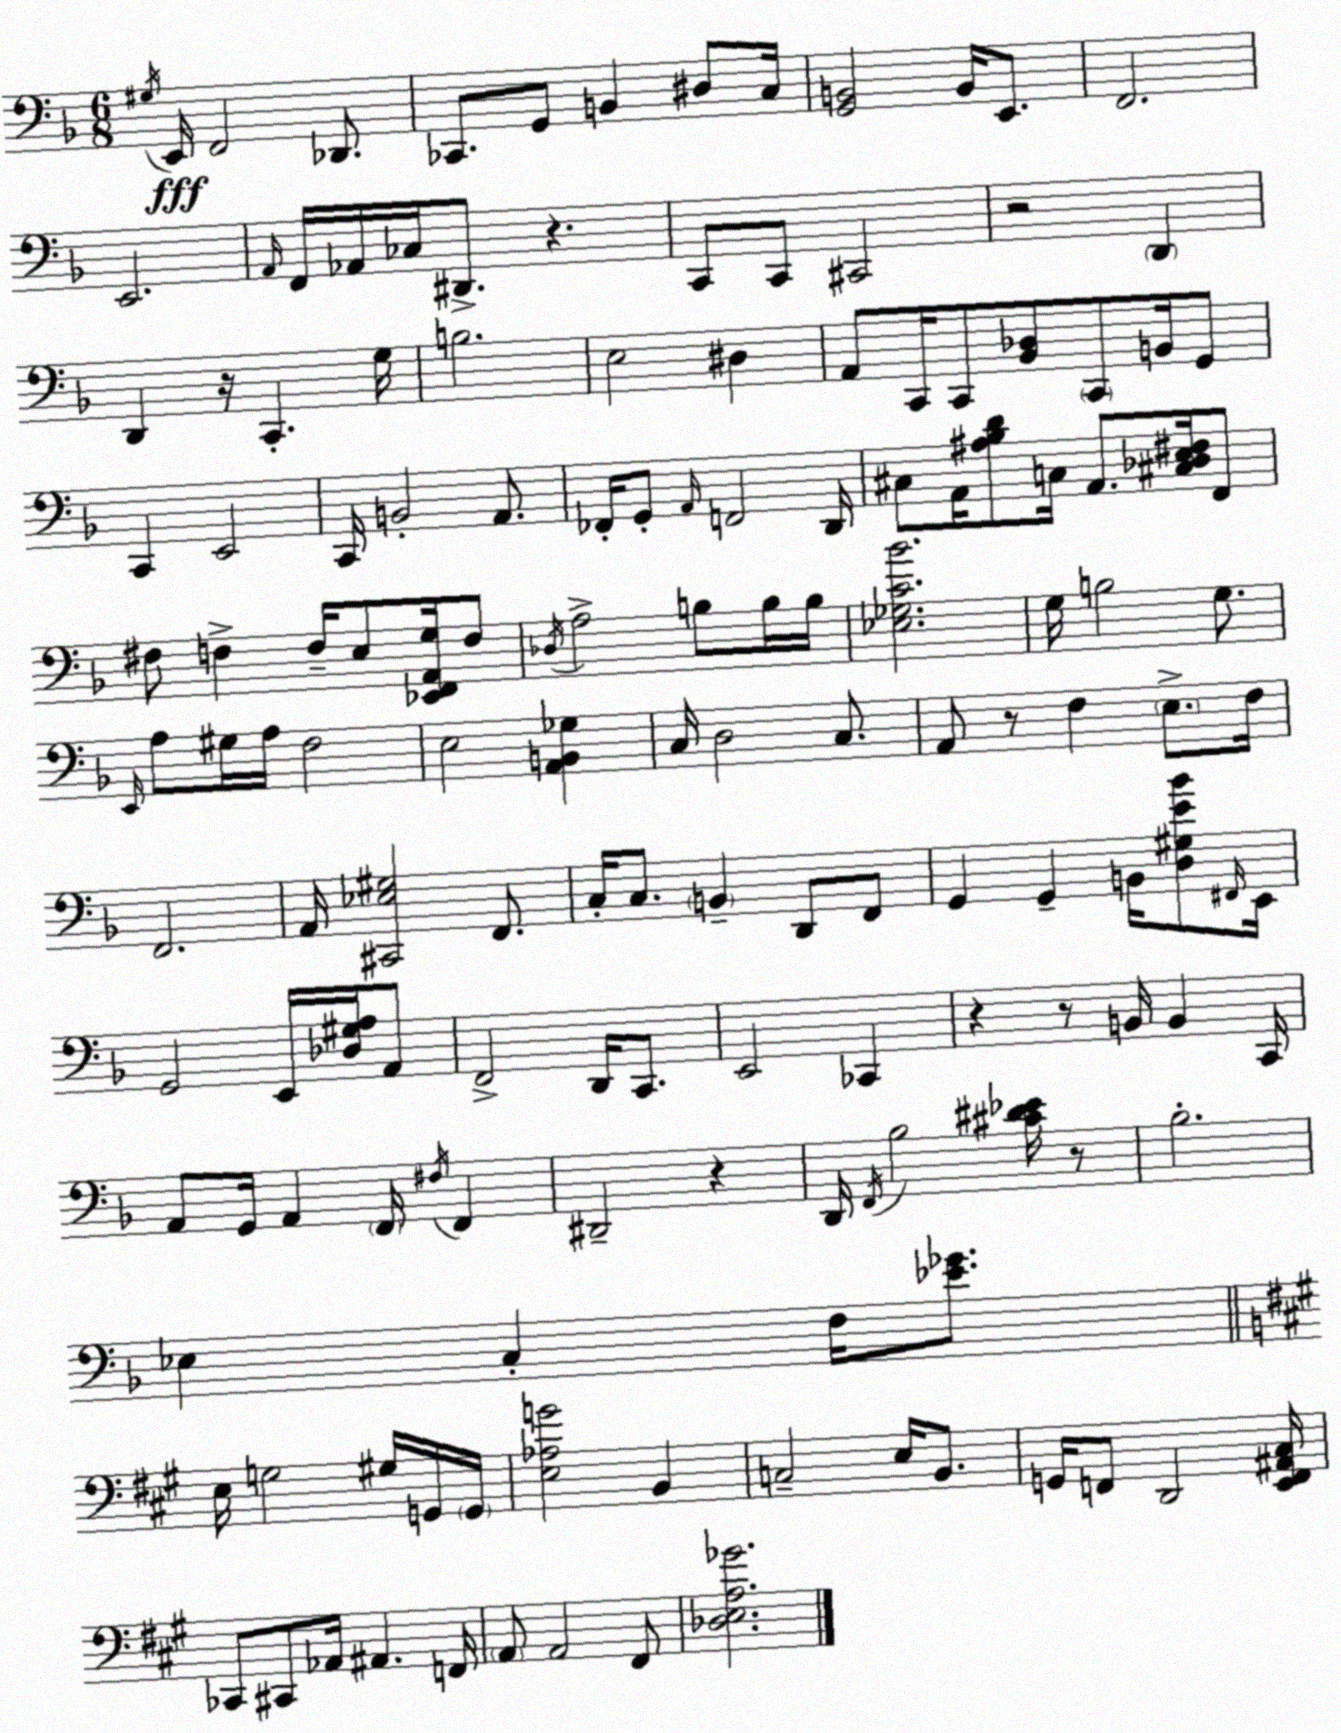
X:1
T:
M:6/8
L:1/8
K:F clef=bass
{/^G,/2} !fff!E,,/2 F,,4 _D,,3/2 | _C,,3/2 G,, =B,,2 ^D, =C,/2 | [G,,=B,,]4 =B,,/2 E,,3/2 | F,,6 |
E,,6 | {A,,/2} F,,/2 _A,,/2 _C,/2 !accent!^D,,3/2 z3 | C,, C,, ^C,,4 | z4 D,,2 |
D,,2 z/2 .C,,3 G,/2 | =B,6 | E,4 ^D,2 | A,, C,,/2 C,, [B,,_D,] C,, =B,,/2 G,, |
C,,2 E,,4 | C,,/2 .=B,,4 A,,3/2 | ._F,,/2 .G,, {A,,/2} =F,,4 D,,/2 | ^C, A,,/2 [^A,B,D] =C,/2 =A,,3/2 [^C,_D,E,^F,]/2 =F,, |
^F, !accent!=F,2 !tenuto!=F,/2 E, [_E,,=F,,A,,G,]/2 =F, | {/_D,/2} !accent!A,4 =B, =B,/2 =B,/2 | [_E,_G,CB]6 | G,/2 =B,4 G,3/2 |
{E,,/2} A, ^G,/2 A,/2 F,4 | E,4 [A,,=B,,_G,]2 | C,/2 D,4 C,3/2 | A,, z F,2 !accent!E,3/2 F,/2 |
F,,6 | A,,/2 [^C,,_E,^G,]4 F,,3/2 | .C,/2 C,3/2 !tenuto!=B,,2 D,, F,, | G,,2 !tenuto!G,,2 =B,,/2 [D,^G,E_B] {^F,,/2} E,,/2 |
G,,4 E,,/2 [_D,^G,A,]/2 A,, | !accent!F,,4 D,,/2 C,,3/2 | E,,4 _C,,2 | z2 z =B,,/2 =B,,2 C,,/2 |
A,, G,,/2 A,,2 F,,/2 {/^F,/2} =F,,2 | !tenuto!^D,,4 z2 | D,,/2 {/F,,/2} B,4 [^C^D_E]/2 z | .B,6 |
_E,2 .C,2 F,/2 [_E_G]3/2 ||
K:A clef=bass
E,/2 =G,4 ^G,/2 =G,,/2 =G,,/2 | [E,_A,=G]4 B,,2 | !tenuto!=C,4 E,/2 B,,3/2 | =G,,/2 =F,, D,,4 [E,,=F,,^A,,C,]/2 |
_C,, ^C,, _A,,/2 ^A,,3 =F,,/2 | A,, A,,4 F,, | [_D,E,A,_G]6 |]